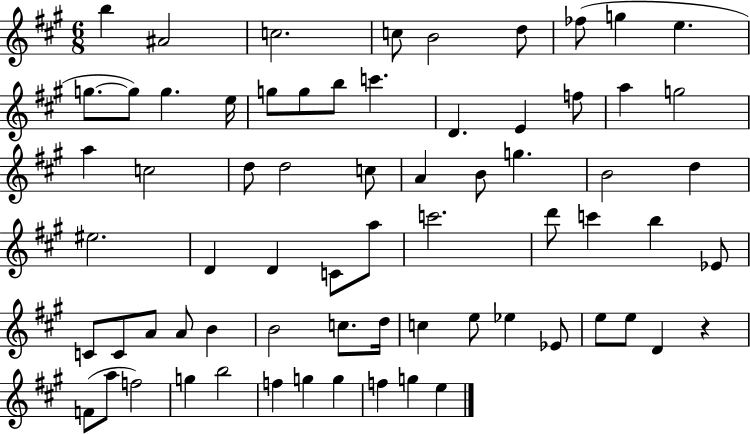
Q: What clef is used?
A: treble